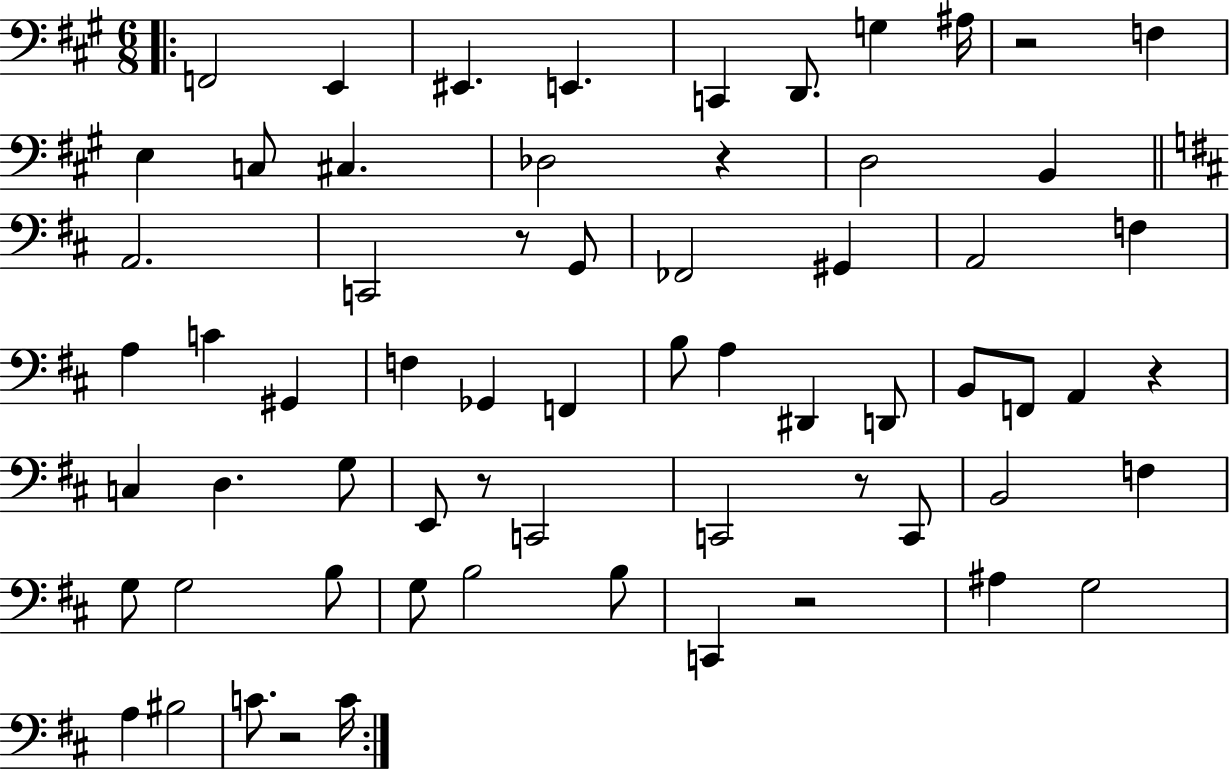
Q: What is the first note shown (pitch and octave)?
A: F2